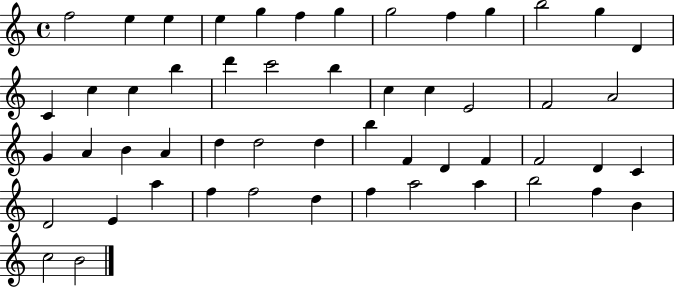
X:1
T:
M:C
L:1/8
K:C
f4 e2 e2 | e2 g2 f2 g2 | g4 f2 g2 | b4 g2 D2 |
C2 c2 c2 b2 | d'2 c'4 b2 | c2 c2 E4 | F4 A4 |
G2 A2 B2 A2 | d2 d4 d2 | b2 F2 D2 F2 | F4 D2 C2 |
D4 E2 a2 | f2 f4 d2 | f2 a4 a2 | b4 f2 B2 |
c4 B4 |]